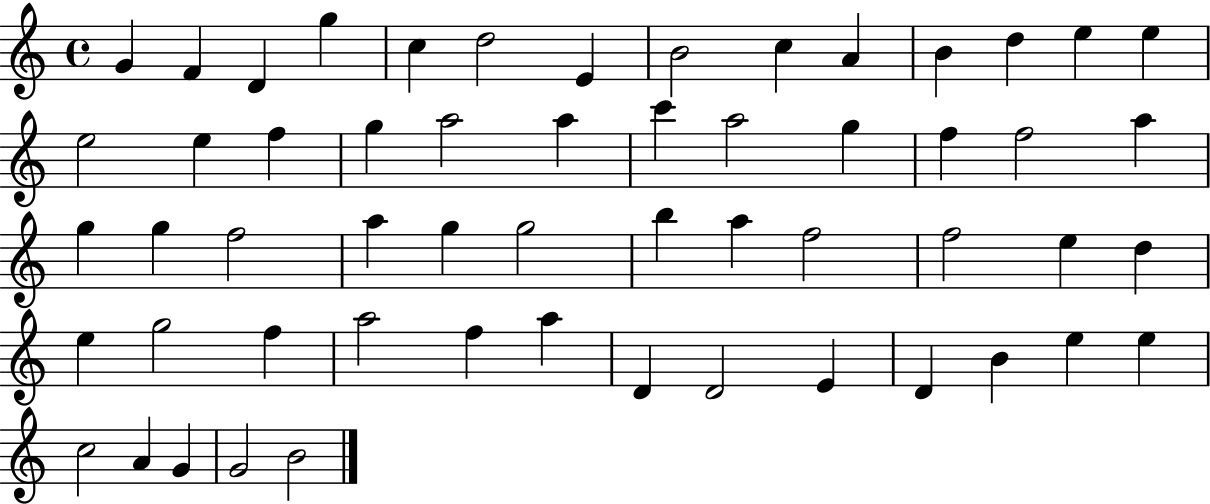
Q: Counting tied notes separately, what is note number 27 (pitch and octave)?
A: G5